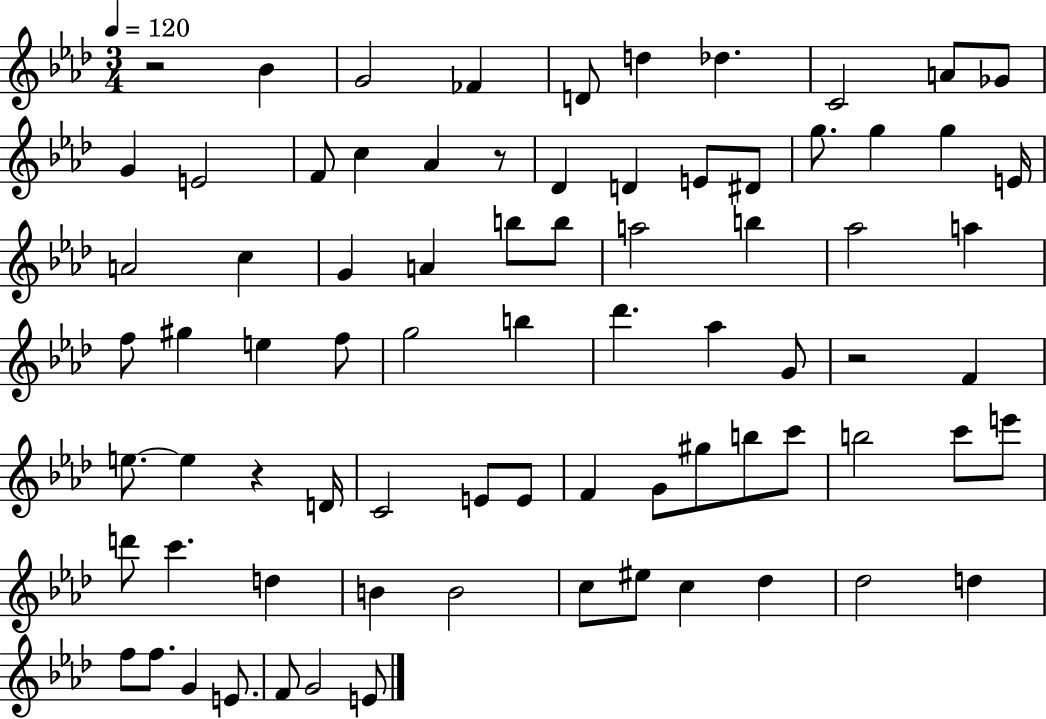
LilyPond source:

{
  \clef treble
  \numericTimeSignature
  \time 3/4
  \key aes \major
  \tempo 4 = 120
  r2 bes'4 | g'2 fes'4 | d'8 d''4 des''4. | c'2 a'8 ges'8 | \break g'4 e'2 | f'8 c''4 aes'4 r8 | des'4 d'4 e'8 dis'8 | g''8. g''4 g''4 e'16 | \break a'2 c''4 | g'4 a'4 b''8 b''8 | a''2 b''4 | aes''2 a''4 | \break f''8 gis''4 e''4 f''8 | g''2 b''4 | des'''4. aes''4 g'8 | r2 f'4 | \break e''8.~ e''4 r4 d'16 | c'2 e'8 e'8 | f'4 g'8 gis''8 b''8 c'''8 | b''2 c'''8 e'''8 | \break d'''8 c'''4. d''4 | b'4 b'2 | c''8 eis''8 c''4 des''4 | des''2 d''4 | \break f''8 f''8. g'4 e'8. | f'8 g'2 e'8 | \bar "|."
}